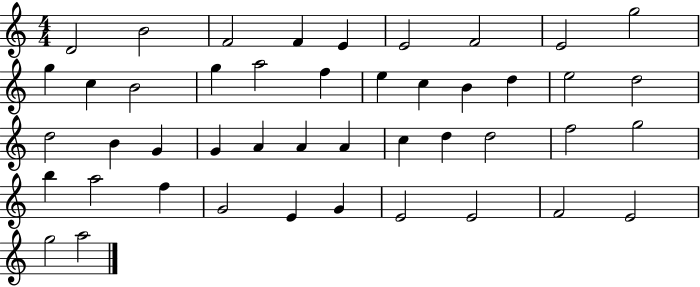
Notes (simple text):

D4/h B4/h F4/h F4/q E4/q E4/h F4/h E4/h G5/h G5/q C5/q B4/h G5/q A5/h F5/q E5/q C5/q B4/q D5/q E5/h D5/h D5/h B4/q G4/q G4/q A4/q A4/q A4/q C5/q D5/q D5/h F5/h G5/h B5/q A5/h F5/q G4/h E4/q G4/q E4/h E4/h F4/h E4/h G5/h A5/h